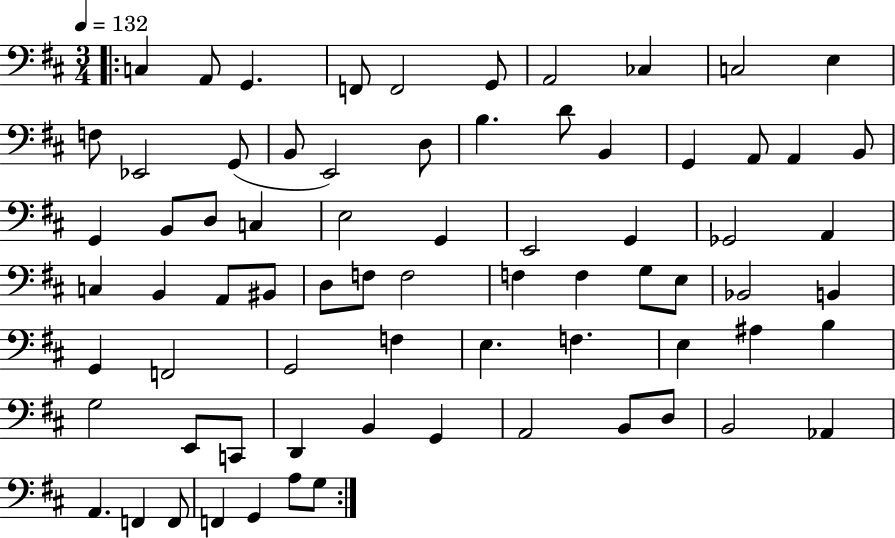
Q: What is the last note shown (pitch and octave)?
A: G3